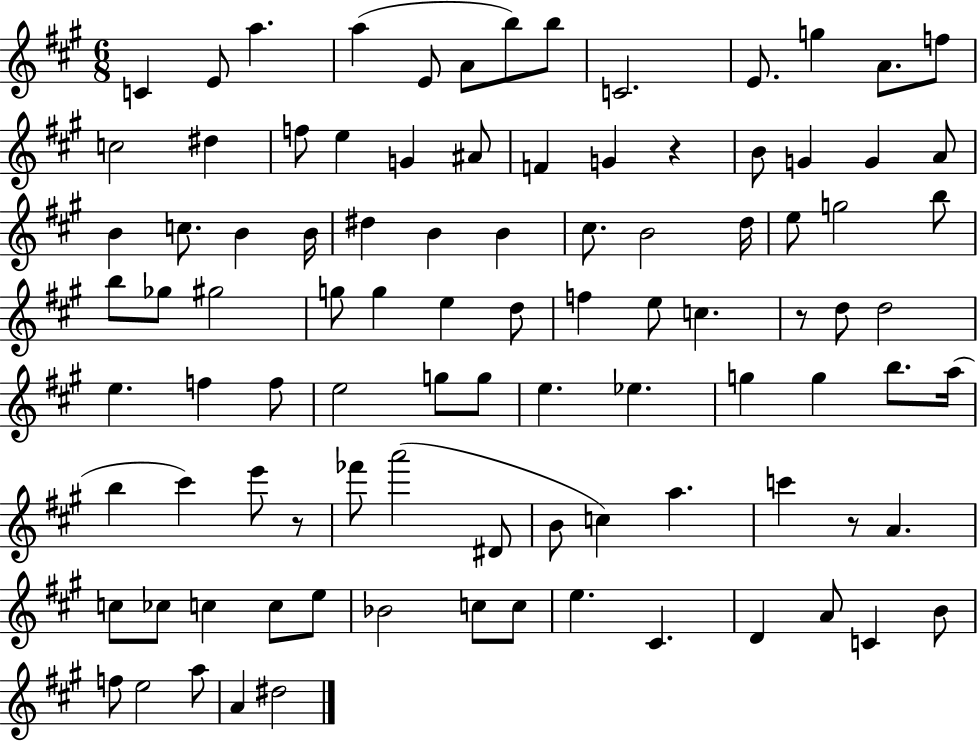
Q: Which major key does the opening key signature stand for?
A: A major